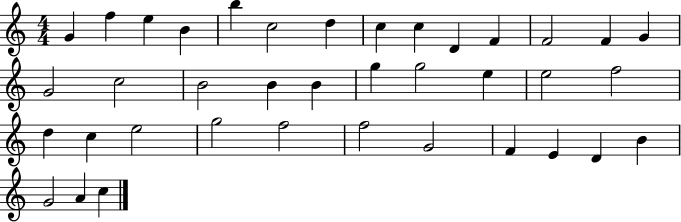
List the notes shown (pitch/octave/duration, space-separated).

G4/q F5/q E5/q B4/q B5/q C5/h D5/q C5/q C5/q D4/q F4/q F4/h F4/q G4/q G4/h C5/h B4/h B4/q B4/q G5/q G5/h E5/q E5/h F5/h D5/q C5/q E5/h G5/h F5/h F5/h G4/h F4/q E4/q D4/q B4/q G4/h A4/q C5/q